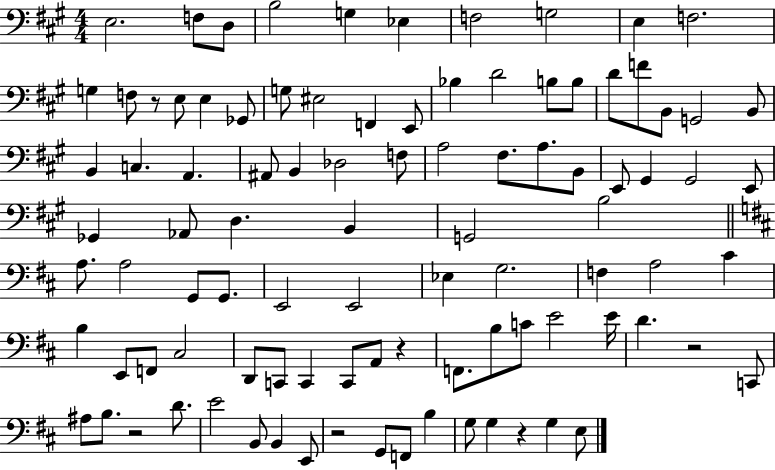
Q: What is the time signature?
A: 4/4